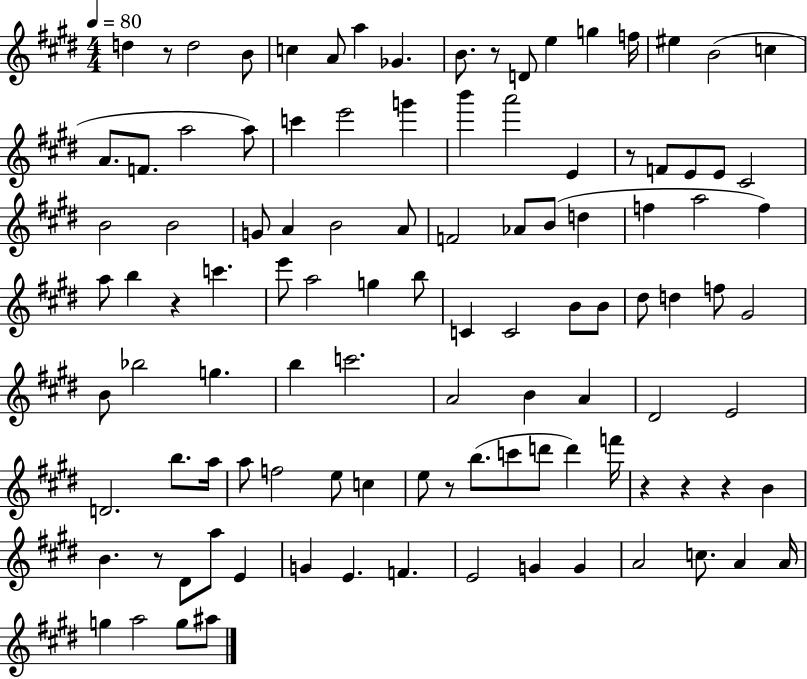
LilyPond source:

{
  \clef treble
  \numericTimeSignature
  \time 4/4
  \key e \major
  \tempo 4 = 80
  d''4 r8 d''2 b'8 | c''4 a'8 a''4 ges'4. | b'8. r8 d'8 e''4 g''4 f''16 | eis''4 b'2( c''4 | \break a'8. f'8. a''2 a''8) | c'''4 e'''2 g'''4 | b'''4 a'''2 e'4 | r8 f'8 e'8 e'8 cis'2 | \break b'2 b'2 | g'8 a'4 b'2 a'8 | f'2 aes'8 b'8( d''4 | f''4 a''2 f''4) | \break a''8 b''4 r4 c'''4. | e'''8 a''2 g''4 b''8 | c'4 c'2 b'8 b'8 | dis''8 d''4 f''8 gis'2 | \break b'8 bes''2 g''4. | b''4 c'''2. | a'2 b'4 a'4 | dis'2 e'2 | \break d'2. b''8. a''16 | a''8 f''2 e''8 c''4 | e''8 r8 b''8.( c'''8 d'''8 d'''4) f'''16 | r4 r4 r4 b'4 | \break b'4. r8 dis'8 a''8 e'4 | g'4 e'4. f'4. | e'2 g'4 g'4 | a'2 c''8. a'4 a'16 | \break g''4 a''2 g''8 ais''8 | \bar "|."
}